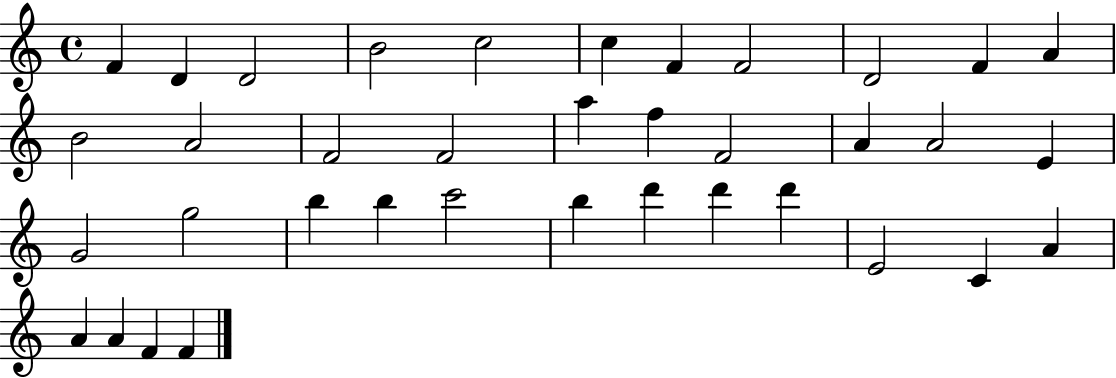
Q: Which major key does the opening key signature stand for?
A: C major